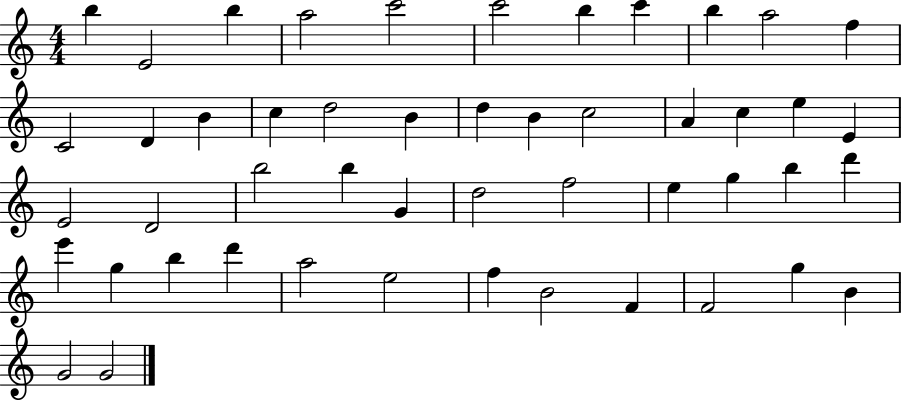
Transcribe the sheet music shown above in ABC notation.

X:1
T:
M:4/4
L:1/8
K:C
b2 E4 b2 | a4 c'4 | c'4 b2 c'2 | b2 a4 f2 |
C4 D2 B2 | c2 d4 B2 | d2 B2 c4 | A2 c2 e2 E2 |
E4 D4 | b4 b2 G2 | d4 f4 | e2 g2 b2 d'2 |
e'2 g2 b2 d'2 | a4 e4 | f2 B4 F2 | F4 g2 B2 |
G4 G4 |]